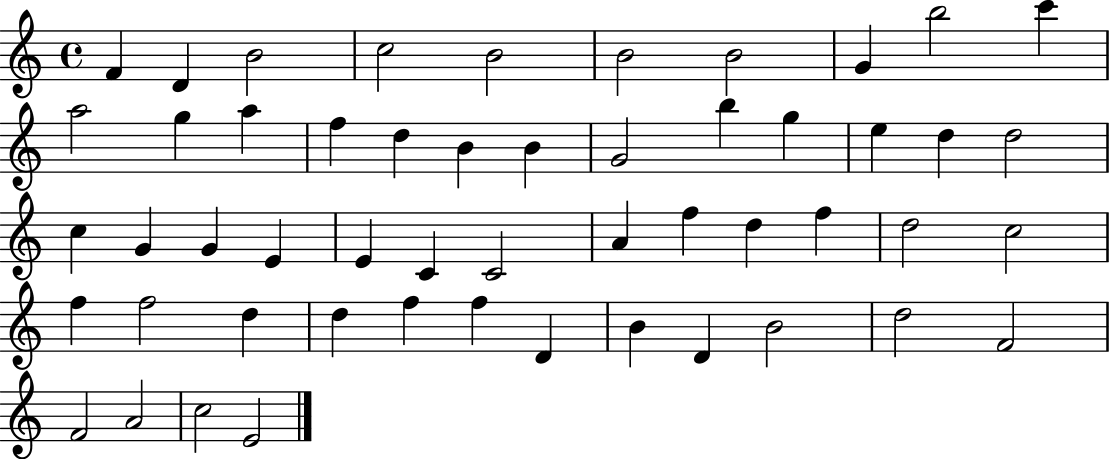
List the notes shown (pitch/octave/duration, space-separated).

F4/q D4/q B4/h C5/h B4/h B4/h B4/h G4/q B5/h C6/q A5/h G5/q A5/q F5/q D5/q B4/q B4/q G4/h B5/q G5/q E5/q D5/q D5/h C5/q G4/q G4/q E4/q E4/q C4/q C4/h A4/q F5/q D5/q F5/q D5/h C5/h F5/q F5/h D5/q D5/q F5/q F5/q D4/q B4/q D4/q B4/h D5/h F4/h F4/h A4/h C5/h E4/h